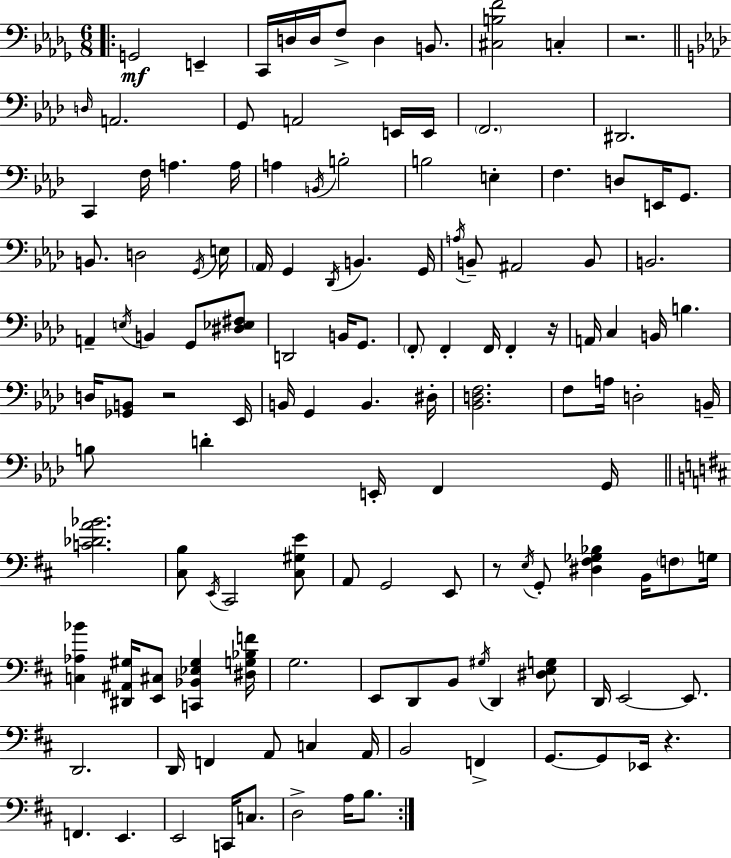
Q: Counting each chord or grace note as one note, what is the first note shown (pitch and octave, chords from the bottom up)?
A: G2